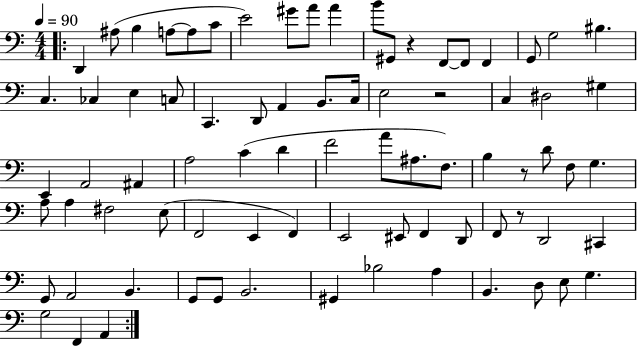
{
  \clef bass
  \numericTimeSignature
  \time 4/4
  \key c \major
  \tempo 4 = 90
  \repeat volta 2 { \bar ".|:" d,4 ais8( b4 a8~ a8 c'8 | e'2) gis'8 a'8 a'4 | b'8 gis,8 r4 f,8~ f,8 f,4 | g,8 g2 bis4. | \break c4. ces4 e4 c8 | c,4. d,8 a,4 b,8. c16 | e2 r2 | c4 dis2 gis4 | \break e,4 a,2 ais,4 | a2 c'4( d'4 | f'2 a'8 ais8. f8.) | b4 r8 d'8 f8 g4. | \break a8 a4 fis2 e8( | f,2 e,4 f,4) | e,2 eis,8 f,4 d,8 | f,8 r8 d,2 cis,4 | \break g,8 a,2 b,4. | g,8 g,8 b,2. | gis,4 bes2 a4 | b,4. d8 e8 g4. | \break g2 f,4 a,4 | }
}